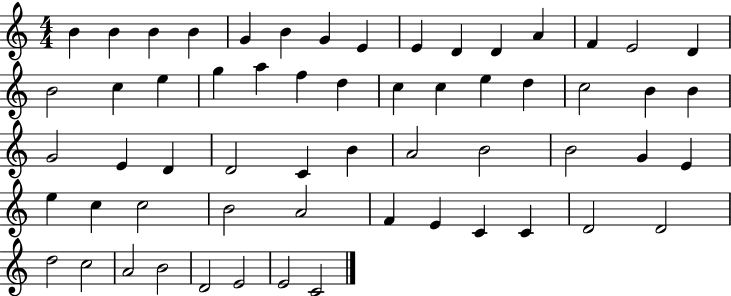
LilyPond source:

{
  \clef treble
  \numericTimeSignature
  \time 4/4
  \key c \major
  b'4 b'4 b'4 b'4 | g'4 b'4 g'4 e'4 | e'4 d'4 d'4 a'4 | f'4 e'2 d'4 | \break b'2 c''4 e''4 | g''4 a''4 f''4 d''4 | c''4 c''4 e''4 d''4 | c''2 b'4 b'4 | \break g'2 e'4 d'4 | d'2 c'4 b'4 | a'2 b'2 | b'2 g'4 e'4 | \break e''4 c''4 c''2 | b'2 a'2 | f'4 e'4 c'4 c'4 | d'2 d'2 | \break d''2 c''2 | a'2 b'2 | d'2 e'2 | e'2 c'2 | \break \bar "|."
}